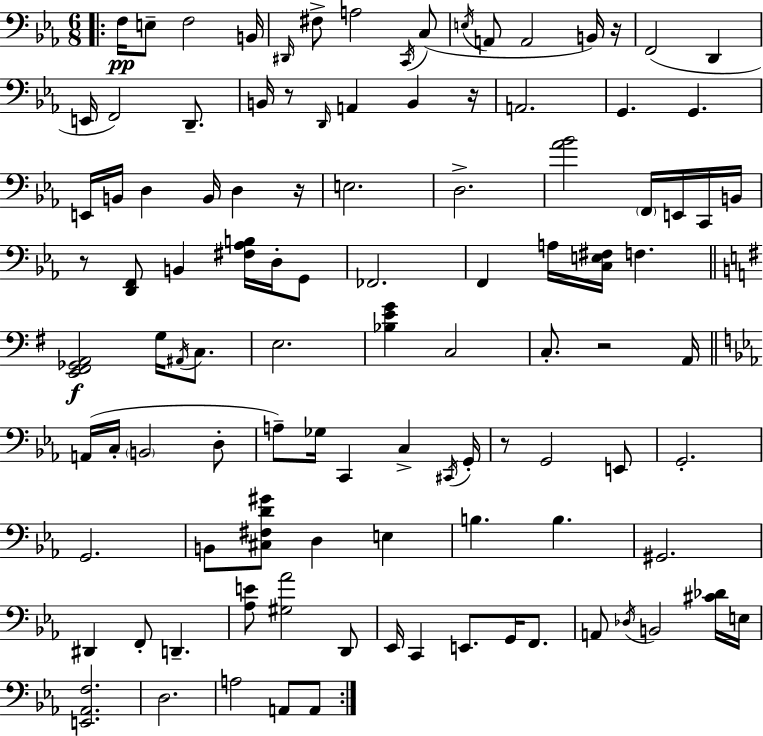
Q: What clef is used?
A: bass